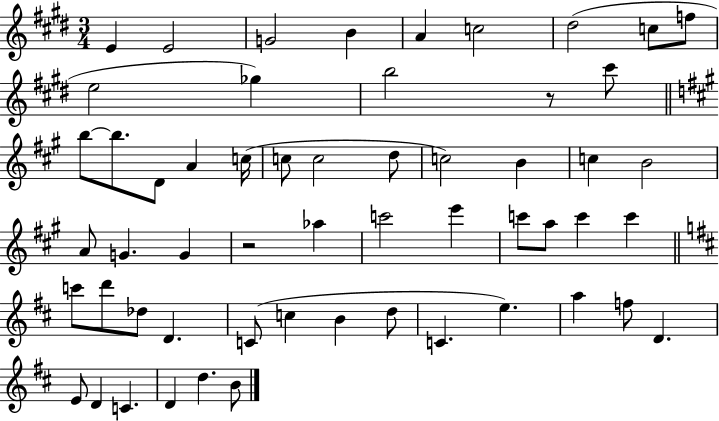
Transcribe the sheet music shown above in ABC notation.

X:1
T:
M:3/4
L:1/8
K:E
E2 E4 | =G4 B2 | A2 =c4 | (d4 =c =f |
e4 _g2) | b4 z c' ||
K:A
b- b3/2 D A2 (=c/2 | =c =c4 d | =c4) B2 | =c2 B4 |
A =G3 =G2 | z4 _a2 | =c'4 e'2 | =c' a =c'2 =c'2 ||
K:D
=c' d' _d =D3 | (=C =c2 B2 d | =C3 e3) | a2 =f D3 |
E D2 =C3 | D2 d3 B |]